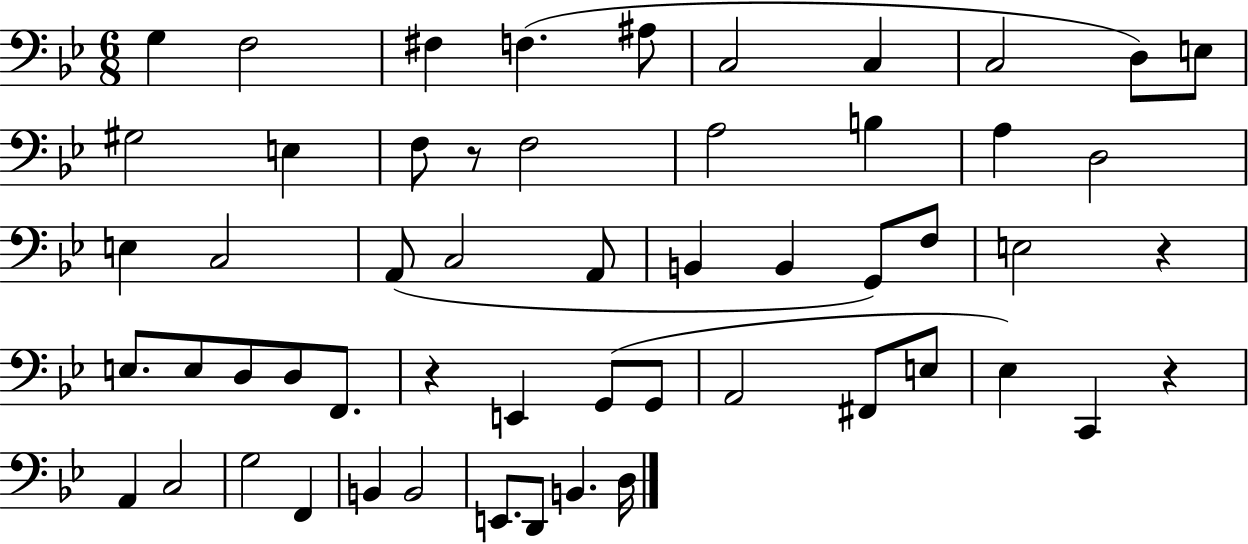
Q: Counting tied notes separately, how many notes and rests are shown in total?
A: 55